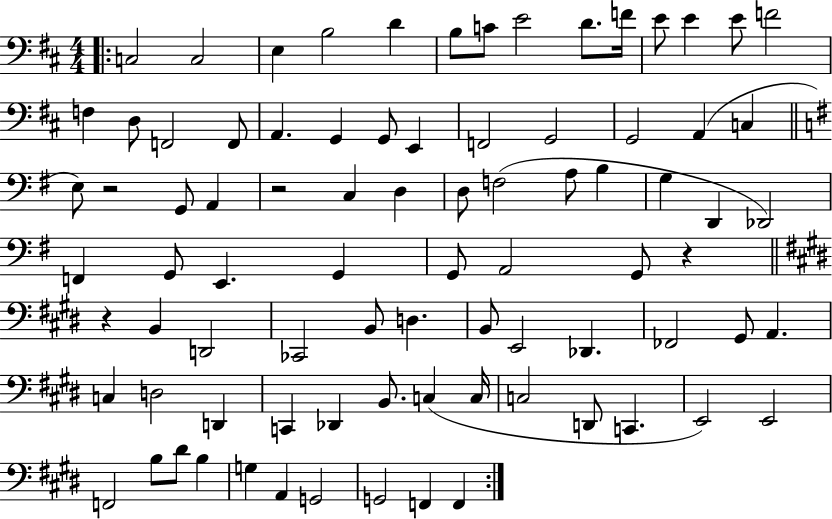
X:1
T:
M:4/4
L:1/8
K:D clef=bass
|: =C,4 =C,4 | E,2 B,4 D2 | B, =C E4 D3/2 =F/2 | E E2 E =F4 |
=F,2 D, =F,,4 =F,, | A,,3 G,,2 G,, E,,2 | =F,,4 G,,4 | G,,4 (A,,2 =C,2 ||
K:G clef=bass
E,) z4 G,, A,,2 | z4 C,2 D,2 | D, (=F,4 A, B,2 | G,2 D,,2 _D,,4) |
=F,,2 G,, E,,3 G,,2 | G,, A,,4 G,, z2 ||
K:E clef=bass
z2 B,,2 =D,,4 | _C,,4 B,, =D,3 | B,, E,,4 _D,,3 | _F,,4 G,, A,,3 |
=C,2 =D,4 =D,,2 | =C,,2 _D,,2 B,,3/2 (=C,2 =C,/2 | =C,4 =D,, =C,,3 | E,,4) E,,4 |
=F,,4 B, D B,2 | =G,2 A,,2 =G,,4 | =G,,4 =F,,2 =F,,2 :|